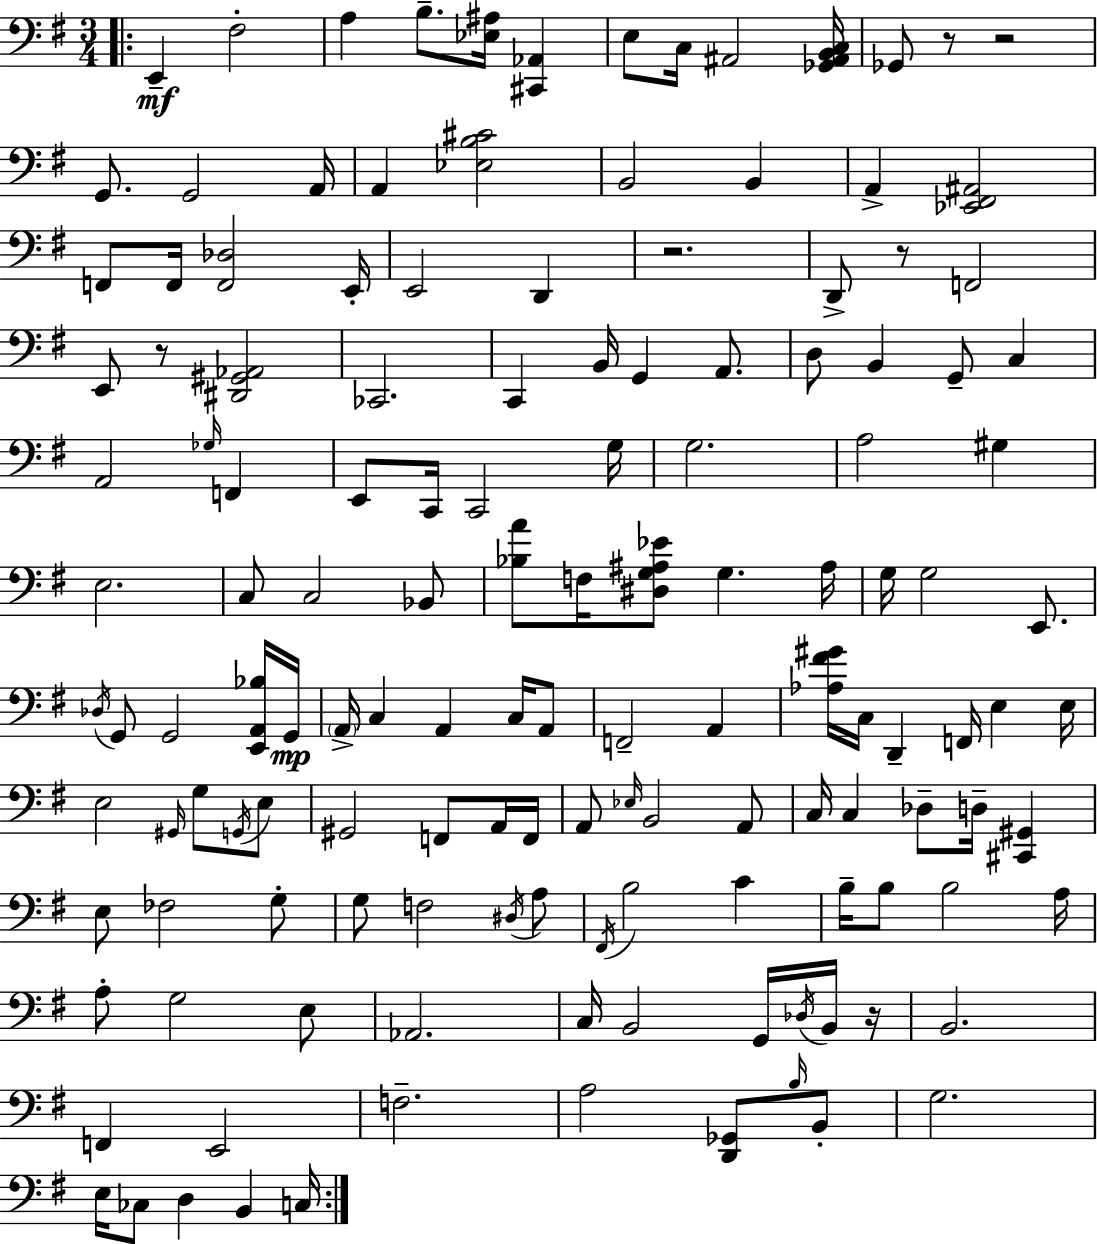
E2/q F#3/h A3/q B3/e. [Eb3,A#3]/s [C#2,Ab2]/q E3/e C3/s A#2/h [Gb2,A#2,B2,C3]/s Gb2/e R/e R/h G2/e. G2/h A2/s A2/q [Eb3,B3,C#4]/h B2/h B2/q A2/q [Eb2,F#2,A#2]/h F2/e F2/s [F2,Db3]/h E2/s E2/h D2/q R/h. D2/e R/e F2/h E2/e R/e [D#2,G#2,Ab2]/h Cb2/h. C2/q B2/s G2/q A2/e. D3/e B2/q G2/e C3/q A2/h {Gb3/s} F2/q E2/e C2/s C2/h G3/s G3/h. A3/h G#3/q E3/h. C3/e C3/h Bb2/e [Bb3,A4]/e F3/s [D#3,G3,A#3,Eb4]/e G3/q. A#3/s G3/s G3/h E2/e. {Db3/s} G2/e G2/h [E2,A2,Bb3]/s G2/s A2/s C3/q A2/q C3/s A2/e F2/h A2/q [Ab3,F#4,G#4]/s C3/s D2/q F2/s E3/q E3/s E3/h {G#2/s} G3/e {G2/s} E3/e G#2/h F2/e A2/s F2/s A2/e {Eb3/s} B2/h A2/e C3/s C3/q Db3/e D3/s [C#2,G#2]/q E3/e Fb3/h G3/e G3/e F3/h {D#3/s} A3/e {F#2/s} B3/h C4/q B3/s B3/e B3/h A3/s A3/e G3/h E3/e Ab2/h. C3/s B2/h G2/s {Db3/s} B2/s R/s B2/h. F2/q E2/h F3/h. A3/h [D2,Gb2]/e {B3/s} B2/e G3/h. E3/s Cb3/e D3/q B2/q C3/s